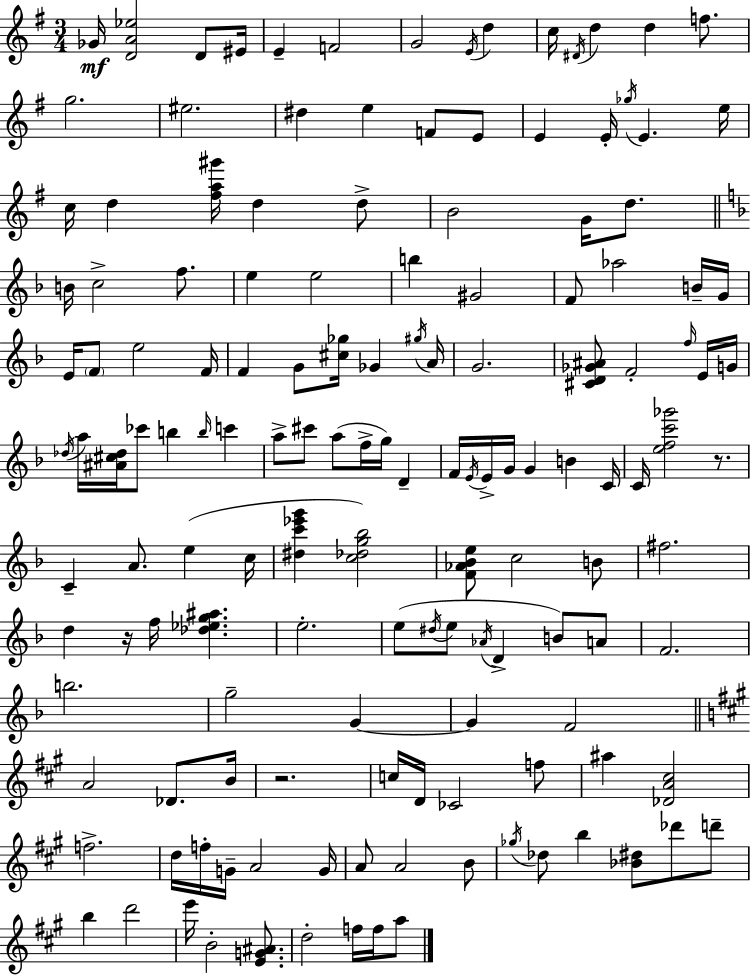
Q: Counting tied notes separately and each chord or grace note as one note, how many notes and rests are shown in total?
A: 145